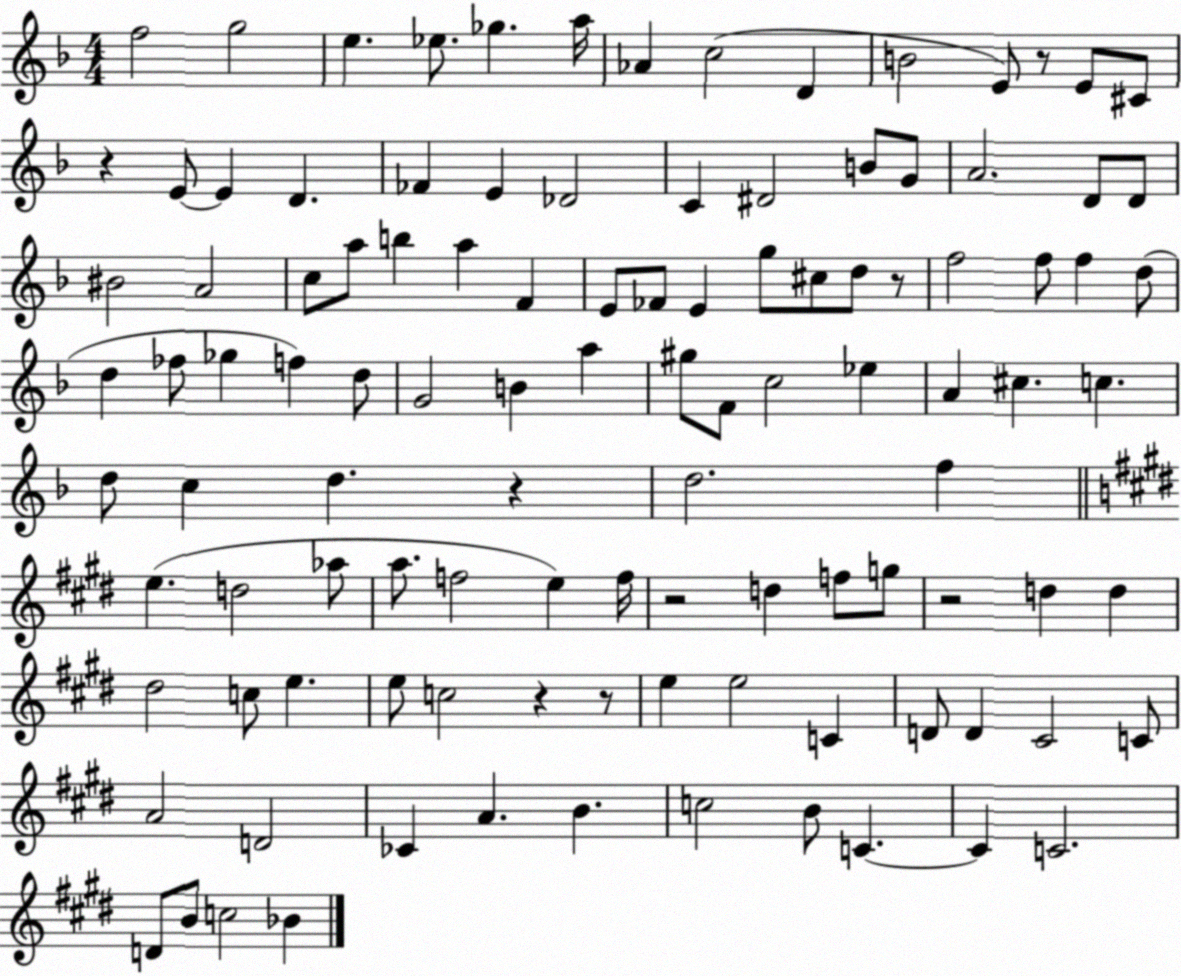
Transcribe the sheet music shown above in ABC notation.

X:1
T:
M:4/4
L:1/8
K:F
f4 g4 | e3 _e3/2 _g3 a/2 | _A2 (c4 D2 | =B4 E) z E ^C |
z2 E- E2 D3 | _F2 E2 _D4 | C2 ^D4 =B G | A6 D D |
^B4 A4 | c a =b2 a2 F2 | E _F E2 g ^c d z | f4 f f2 (d |
d2 _f _g2 =f2) d | G4 =B2 a2 | ^g F c4 _e2 | A2 ^c3 =c3 |
d c2 d3 z2 | d6 f2 ||
K:E
(e3 =d4 _a | a3/2 =f4 e2) =f/2 | z4 =d2 =f =g | z4 =d2 =d2 |
d4 =c e3 | e =c4 z2 z | e2 e4 =C2 | =D =D2 C4 =C |
A4 =D4 | _C2 A3 B3 | =c4 B =C3- | =C2 =C6 |
=D B =c4 _B2 |]